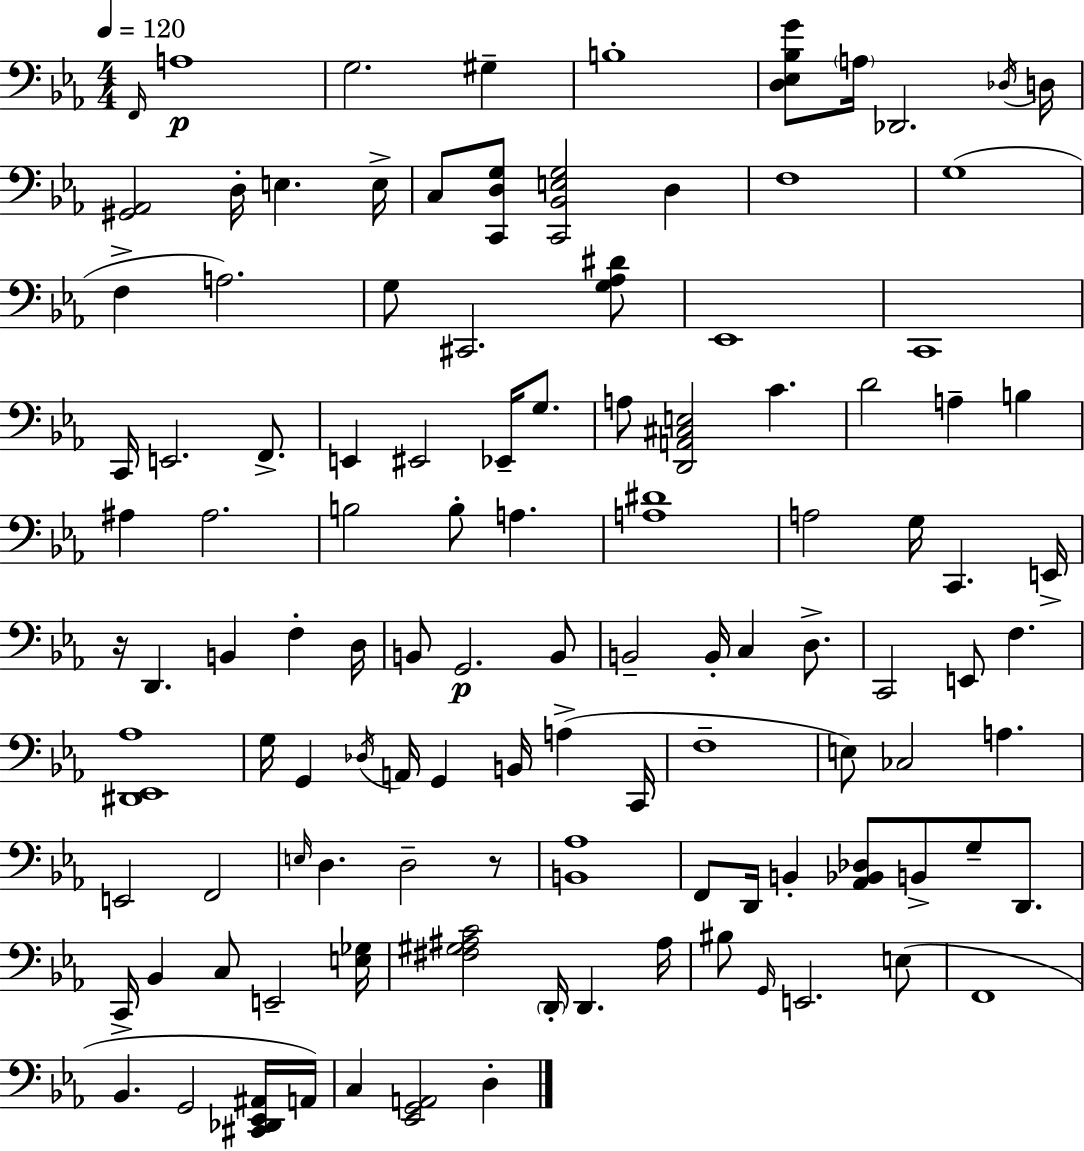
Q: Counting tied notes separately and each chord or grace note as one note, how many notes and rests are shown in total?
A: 113